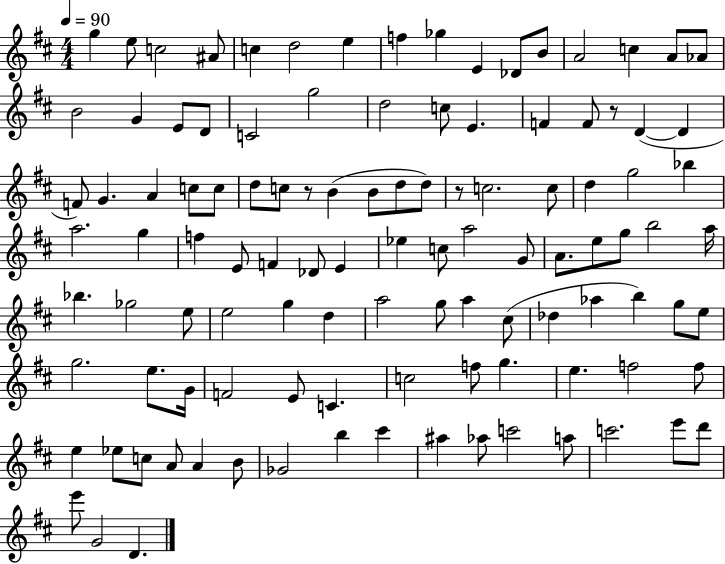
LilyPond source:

{
  \clef treble
  \numericTimeSignature
  \time 4/4
  \key d \major
  \tempo 4 = 90
  g''4 e''8 c''2 ais'8 | c''4 d''2 e''4 | f''4 ges''4 e'4 des'8 b'8 | a'2 c''4 a'8 aes'8 | \break b'2 g'4 e'8 d'8 | c'2 g''2 | d''2 c''8 e'4. | f'4 f'8 r8 d'4~( d'4 | \break f'8) g'4. a'4 c''8 c''8 | d''8 c''8 r8 b'4( b'8 d''8 d''8) | r8 c''2. c''8 | d''4 g''2 bes''4 | \break a''2. g''4 | f''4 e'8 f'4 des'8 e'4 | ees''4 c''8 a''2 g'8 | a'8. e''8 g''8 b''2 a''16 | \break bes''4. ges''2 e''8 | e''2 g''4 d''4 | a''2 g''8 a''4 cis''8( | des''4 aes''4 b''4) g''8 e''8 | \break g''2. e''8. g'16 | f'2 e'8 c'4. | c''2 f''8 g''4. | e''4. f''2 f''8 | \break e''4 ees''8 c''8 a'8 a'4 b'8 | ges'2 b''4 cis'''4 | ais''4 aes''8 c'''2 a''8 | c'''2. e'''8 d'''8 | \break e'''8 g'2 d'4. | \bar "|."
}